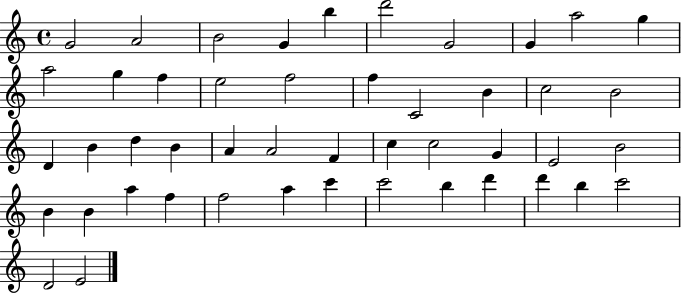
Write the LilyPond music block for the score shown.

{
  \clef treble
  \time 4/4
  \defaultTimeSignature
  \key c \major
  g'2 a'2 | b'2 g'4 b''4 | d'''2 g'2 | g'4 a''2 g''4 | \break a''2 g''4 f''4 | e''2 f''2 | f''4 c'2 b'4 | c''2 b'2 | \break d'4 b'4 d''4 b'4 | a'4 a'2 f'4 | c''4 c''2 g'4 | e'2 b'2 | \break b'4 b'4 a''4 f''4 | f''2 a''4 c'''4 | c'''2 b''4 d'''4 | d'''4 b''4 c'''2 | \break d'2 e'2 | \bar "|."
}